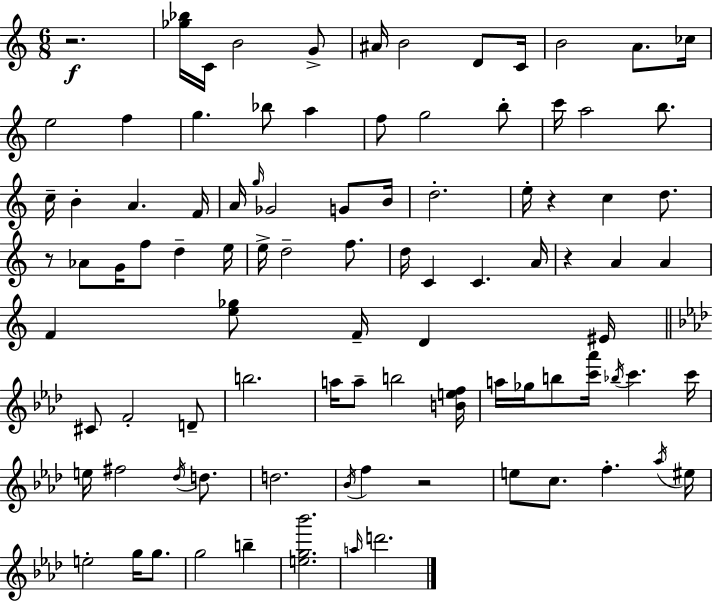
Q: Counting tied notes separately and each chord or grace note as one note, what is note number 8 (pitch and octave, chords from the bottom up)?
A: C4